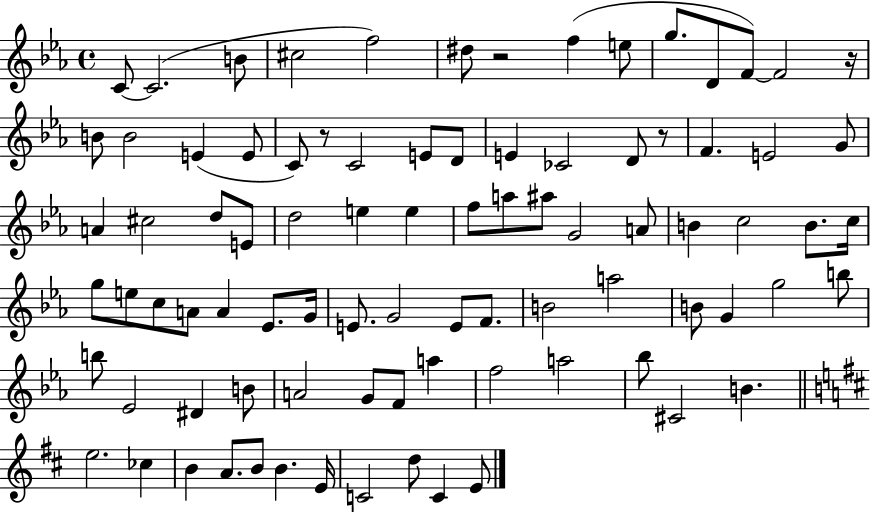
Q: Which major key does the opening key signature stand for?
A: Eb major